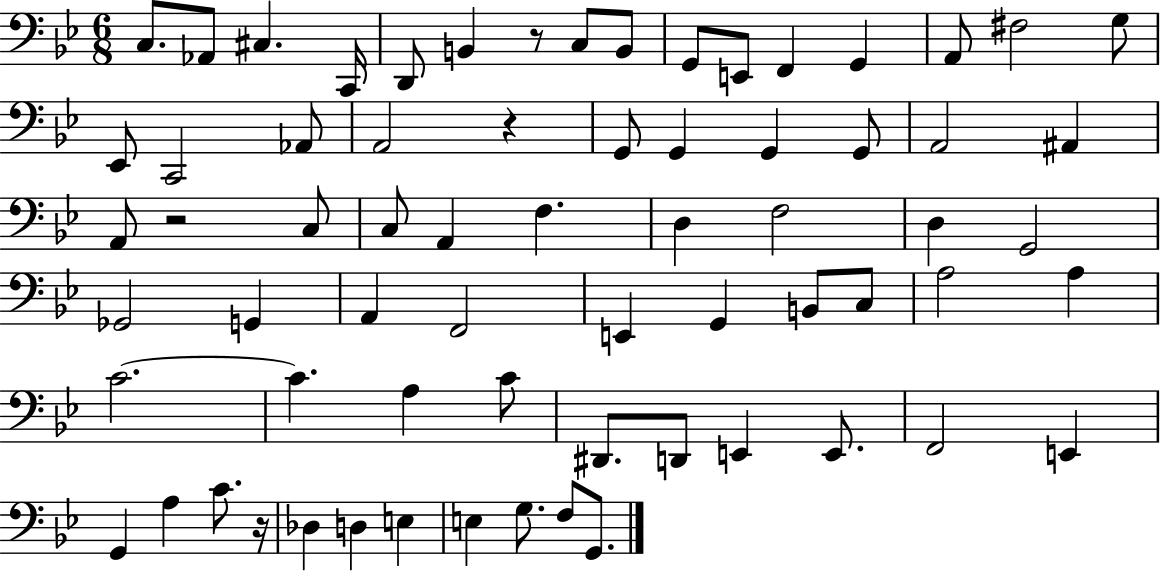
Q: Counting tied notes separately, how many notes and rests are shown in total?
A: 68